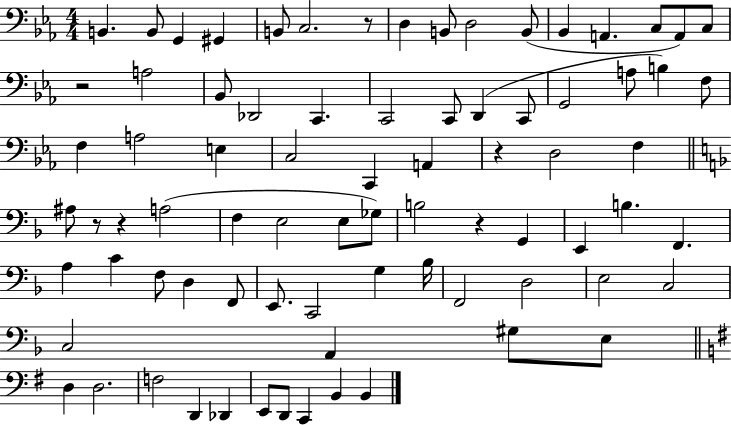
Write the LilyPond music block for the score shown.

{
  \clef bass
  \numericTimeSignature
  \time 4/4
  \key ees \major
  b,4. b,8 g,4 gis,4 | b,8 c2. r8 | d4 b,8 d2 b,8( | bes,4 a,4. c8 a,8) c8 | \break r2 a2 | bes,8 des,2 c,4. | c,2 c,8 d,4( c,8 | g,2 a8 b4) f8 | \break f4 a2 e4 | c2 c,4 a,4 | r4 d2 f4 | \bar "||" \break \key d \minor ais8 r8 r4 a2( | f4 e2 e8 ges8) | b2 r4 g,4 | e,4 b4. f,4. | \break a4 c'4 f8 d4 f,8 | e,8. c,2 g4 bes16 | f,2 d2 | e2 c2 | \break c2 a,4 gis8 e8 | \bar "||" \break \key g \major d4 d2. | f2 d,4 des,4 | e,8 d,8 c,4 b,4 b,4 | \bar "|."
}